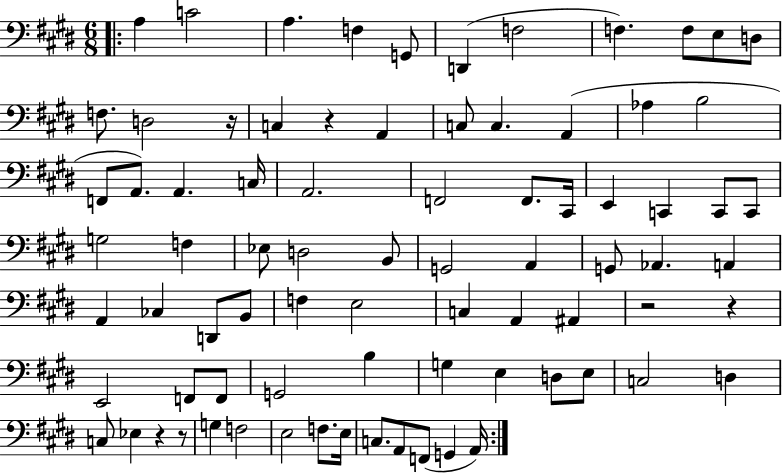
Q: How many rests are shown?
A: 6